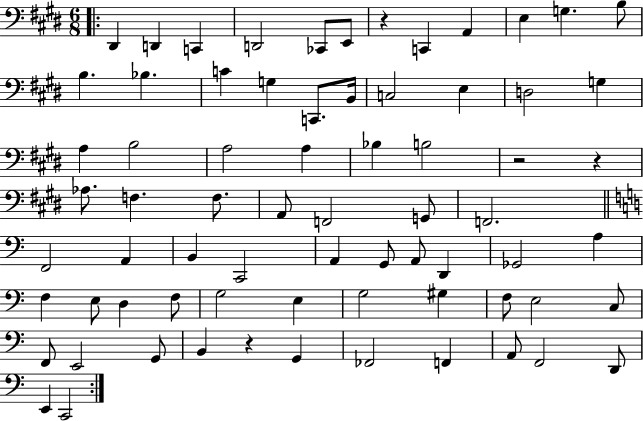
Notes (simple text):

D#2/q D2/q C2/q D2/h Cb2/e E2/e R/q C2/q A2/q E3/q G3/q. B3/e B3/q. Bb3/q. C4/q G3/q C2/e. B2/s C3/h E3/q D3/h G3/q A3/q B3/h A3/h A3/q Bb3/q B3/h R/h R/q Ab3/e. F3/q. F3/e. A2/e F2/h G2/e F2/h. F2/h A2/q B2/q C2/h A2/q G2/e A2/e D2/q Gb2/h A3/q F3/q E3/e D3/q F3/e G3/h E3/q G3/h G#3/q F3/e E3/h C3/e F2/e E2/h G2/e B2/q R/q G2/q Fb2/h F2/q A2/e F2/h D2/e E2/q C2/h